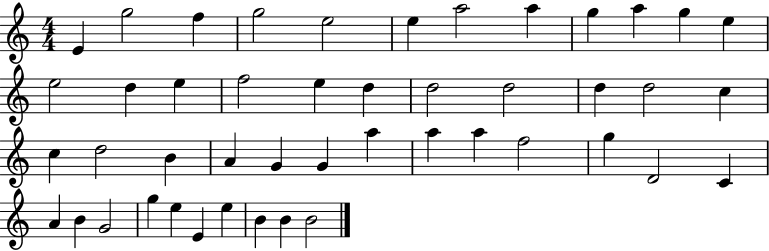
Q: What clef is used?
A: treble